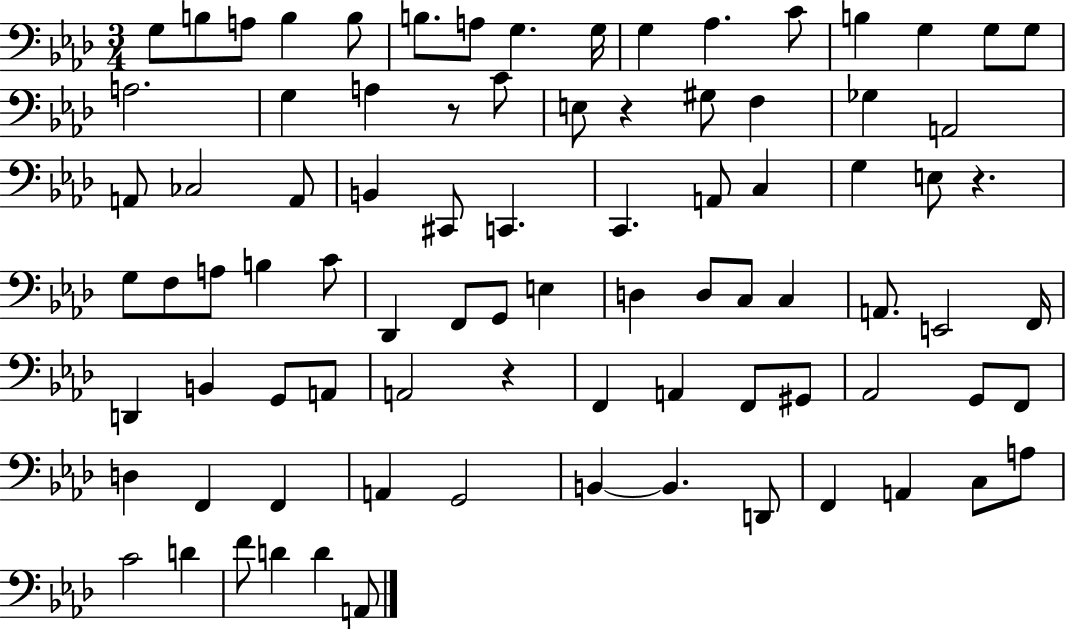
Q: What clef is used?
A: bass